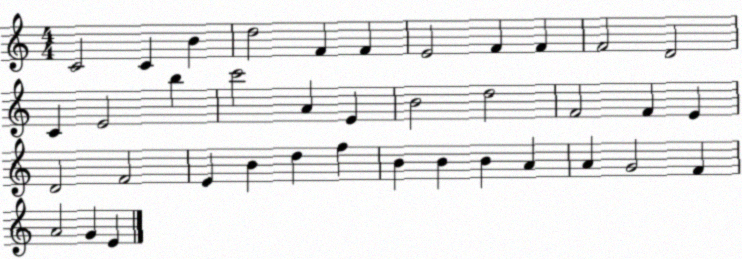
X:1
T:
M:4/4
L:1/8
K:C
C4 C2 B2 | d4 F2 F2 | E4 F2 F2 | F4 D4 |
C2 E4 b2 | c'4 A2 E2 | B4 d4 | F4 F2 E2 |
D4 F4 | E2 B2 d2 f2 | B2 B2 B2 A2 | A2 G4 F2 |
A4 G2 E2 |]